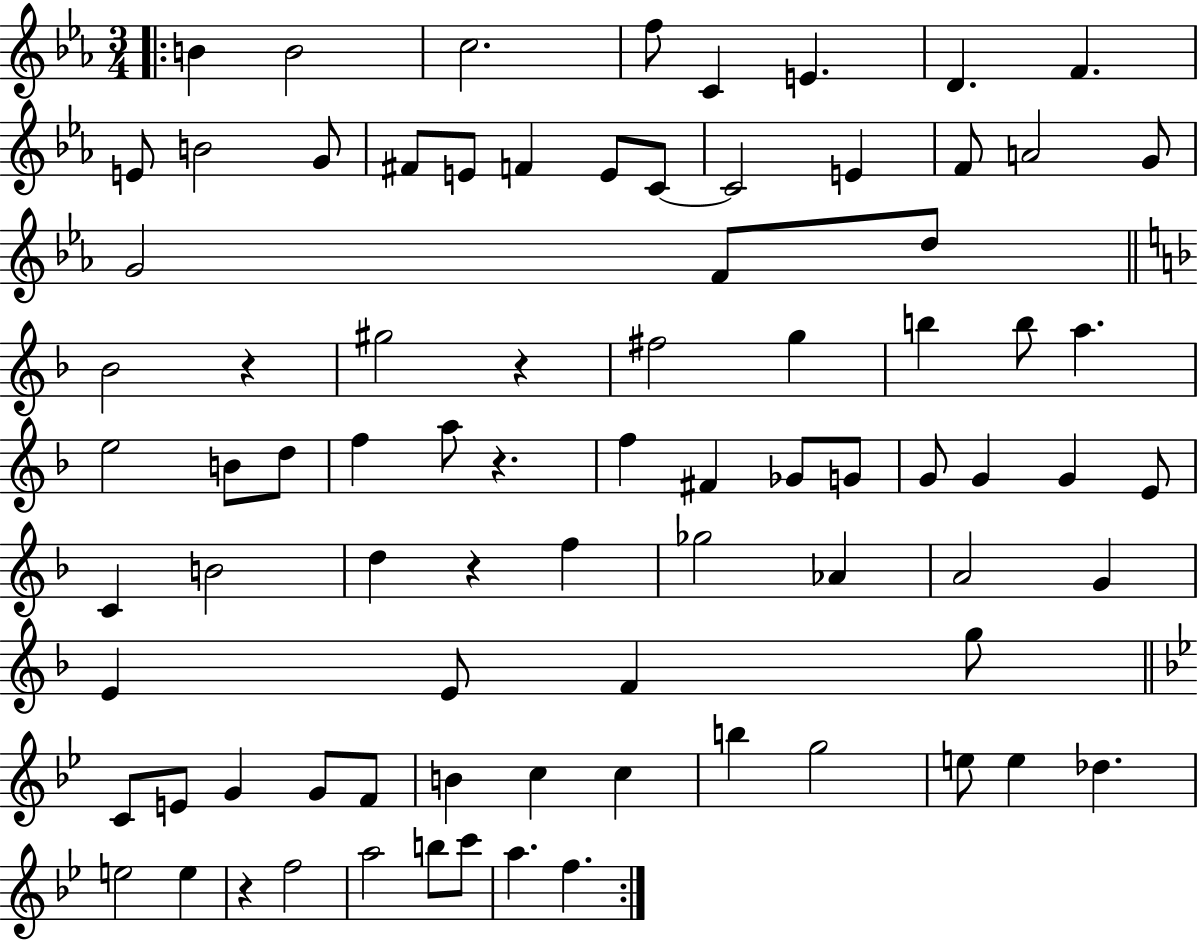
X:1
T:
M:3/4
L:1/8
K:Eb
|: =B2 =B4 | c6 | f C2 =E3 | D3 F3 |
=E =B4 G | ^F =E =F2 =E C- | C4 =E2 | F =A4 G |
G4 F d ||
K:Dm
B4 z2 | ^g4 z2 | ^f4 g2 | =b2 =b a3 |
e4 =B d | f2 a z3 | f2 ^F2 _G =G | G G2 G2 E |
C2 =B4 | d2 z2 f2 | _g4 _A2 | A4 G2 |
E2 E F2 g ||
K:Gm
C =E G2 G F | =B2 c2 c2 | =b2 g4 | =e =e2 _d3 |
=e4 =e2 | z2 f4 | a4 =b c' | a3 f3 :|